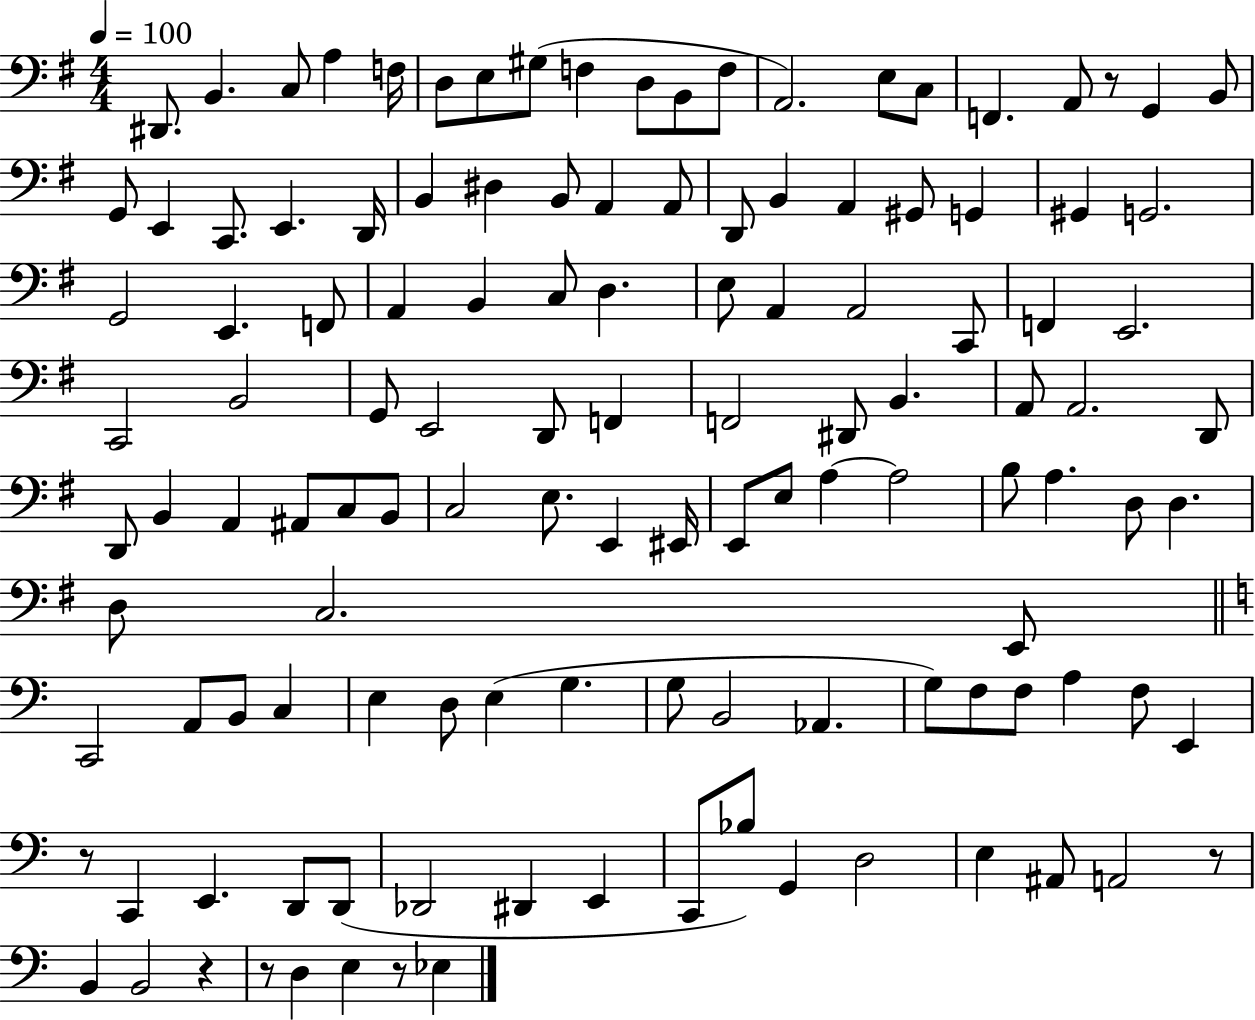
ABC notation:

X:1
T:
M:4/4
L:1/8
Q:1/4=100
K:G clef=bass
^D,,3/2 B,,3 C, A,2 =F,/2 | D, E, (^G, =F,2 D, B,, =F, | A,,6) E, C, | =F,,3 A,, z G,,2 B,, |
G,, E,,2 C,,3/2 E,,3 D,,/2 | B,,2 ^D,2 B,, A,,2 A,, | D,, B,,2 A,,2 ^G,, =G,,2 | ^G,,2 =G,,6 |
G,,4 E,,3 =F,, | A,,2 B,,2 C, D,3 | E, A,,2 A,,4 C,, | =F,,2 E,,6 |
C,,4 B,,4 | G,, E,,4 D,, =F,,2 | =F,,4 ^D,, B,,3 | A,, A,,6 D,, |
D,, B,,2 A,,2 ^A,, C, B,, | C,4 E,3/2 E,,2 ^E,,/2 | E,, E, A,2- A,4 | B, A,3 D, D,3 |
D, C,6 E,, ||
K:Am clef=bass
C,,4 A,, B,, C,2 | E,2 D, (E,2 G,3 | G, B,,4 _A,,3 | G,) F, F, A,2 F, E,,2 |
z C,,2 E,,3 D,, (D,, | _D,,4 ^D,,2 E,,2 | C,, _B,) G,,2 D,4 | E,2 ^A,, =A,,4 z |
B,,2 B,,4 z2 | z D,2 E,2 z _E,2 |]